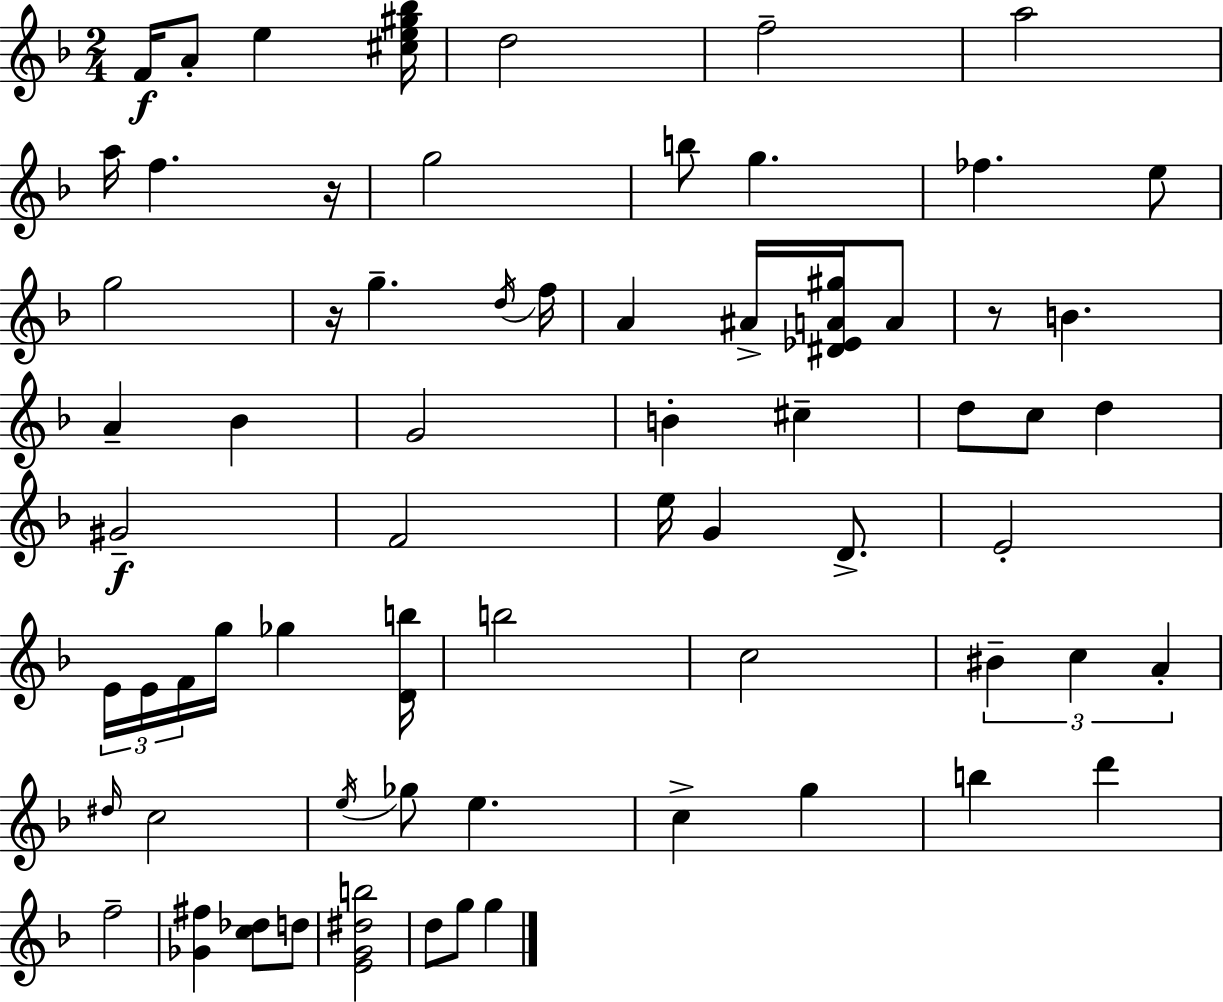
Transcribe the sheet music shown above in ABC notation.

X:1
T:
M:2/4
L:1/8
K:F
!f!F/2 .A e2 [^ce^gb]/2 | d4 | !tenuto!f4 | a4 |
a/2 f3 z/2 | g4 | =b g3 | _f3 e |
g4 | z/2 !tenuto!g3 {/d/2} f/2 | A2 !accent!^A/2 [^D_E=A^g]/2 =A | z =B3 |
!tenuto!A2 B2 | G4 | .=B2 !tenuto!^c2 | d c d2 |
!f!!tenuto!^G4 | F4 | e/2 G2 !accent!D3/2 | .E4 |
(3E/2 E/2 F/2 g/2 _g2 [D=b]/2 | =b4 | c4 | (3!tenuto!^B2 c2 .A2 |
{^d/2} c4 | {/e/2} _g e3 | !accent!c2 g2 | =b2 d'2 |
!tenuto!f4 | [_G^f]2 [c_d] =d | [EG^d=b]4 | d g g2 |]